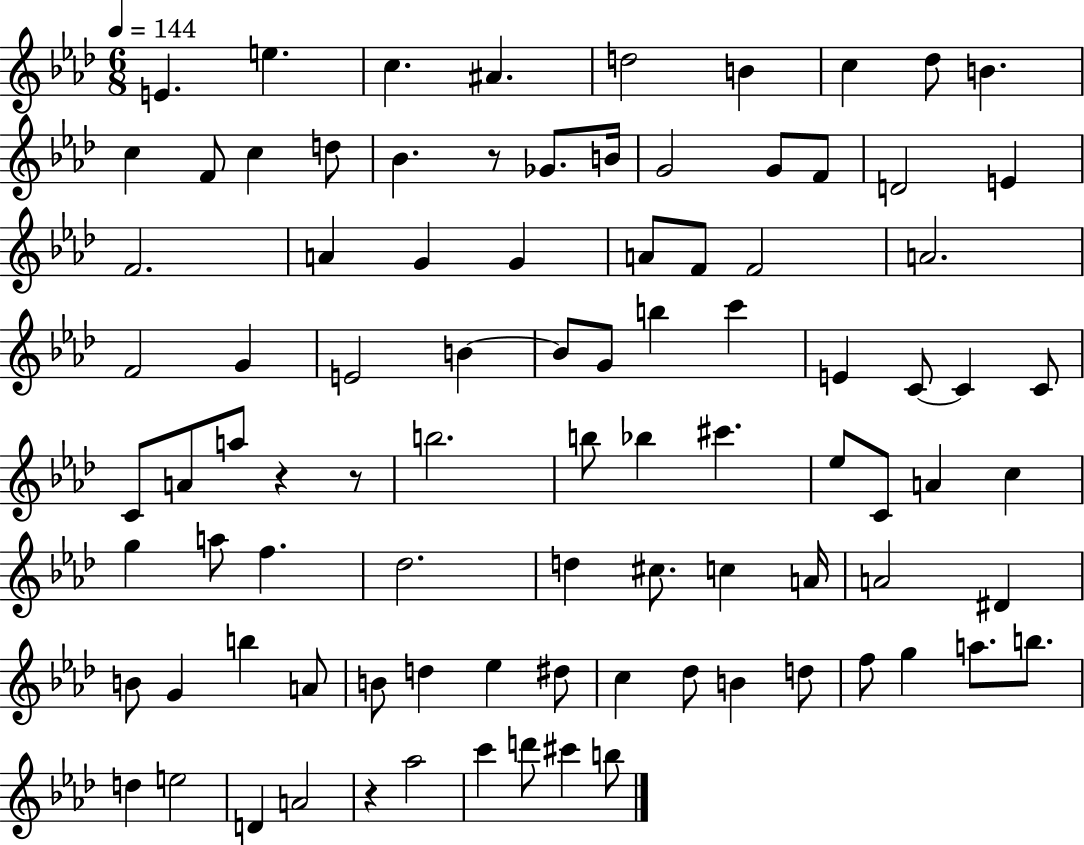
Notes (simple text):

E4/q. E5/q. C5/q. A#4/q. D5/h B4/q C5/q Db5/e B4/q. C5/q F4/e C5/q D5/e Bb4/q. R/e Gb4/e. B4/s G4/h G4/e F4/e D4/h E4/q F4/h. A4/q G4/q G4/q A4/e F4/e F4/h A4/h. F4/h G4/q E4/h B4/q B4/e G4/e B5/q C6/q E4/q C4/e C4/q C4/e C4/e A4/e A5/e R/q R/e B5/h. B5/e Bb5/q C#6/q. Eb5/e C4/e A4/q C5/q G5/q A5/e F5/q. Db5/h. D5/q C#5/e. C5/q A4/s A4/h D#4/q B4/e G4/q B5/q A4/e B4/e D5/q Eb5/q D#5/e C5/q Db5/e B4/q D5/e F5/e G5/q A5/e. B5/e. D5/q E5/h D4/q A4/h R/q Ab5/h C6/q D6/e C#6/q B5/e